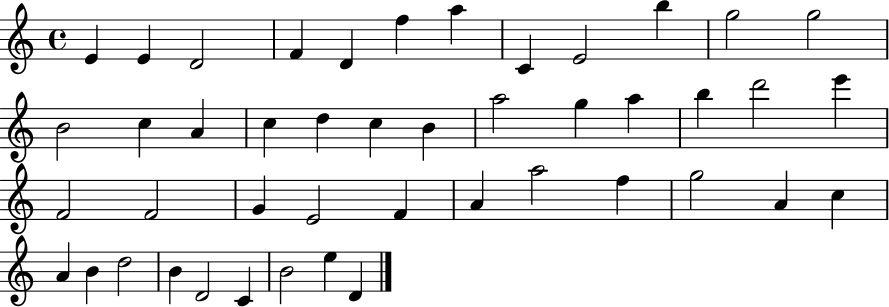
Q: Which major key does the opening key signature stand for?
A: C major